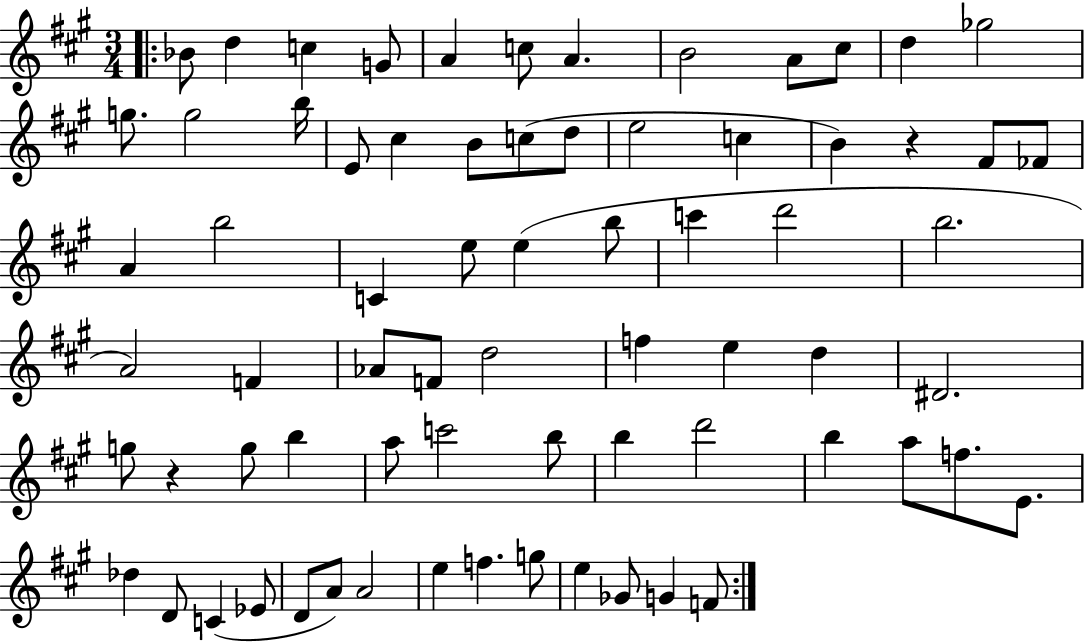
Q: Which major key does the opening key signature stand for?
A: A major